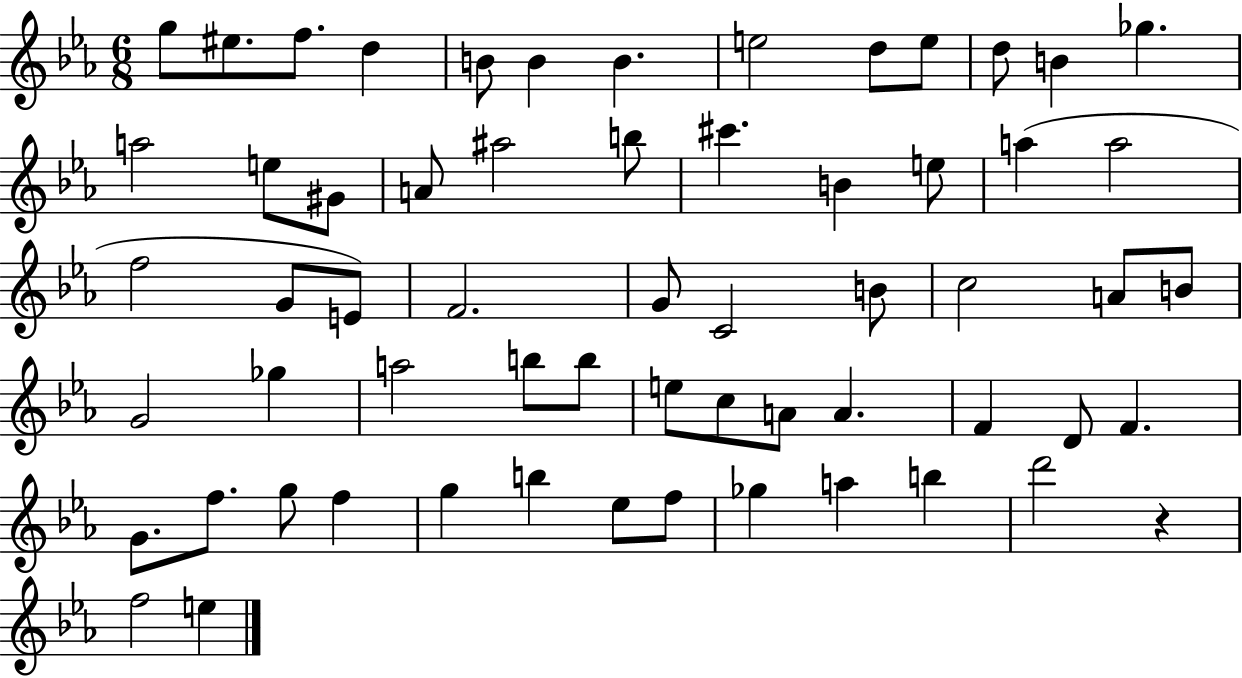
G5/e E#5/e. F5/e. D5/q B4/e B4/q B4/q. E5/h D5/e E5/e D5/e B4/q Gb5/q. A5/h E5/e G#4/e A4/e A#5/h B5/e C#6/q. B4/q E5/e A5/q A5/h F5/h G4/e E4/e F4/h. G4/e C4/h B4/e C5/h A4/e B4/e G4/h Gb5/q A5/h B5/e B5/e E5/e C5/e A4/e A4/q. F4/q D4/e F4/q. G4/e. F5/e. G5/e F5/q G5/q B5/q Eb5/e F5/e Gb5/q A5/q B5/q D6/h R/q F5/h E5/q